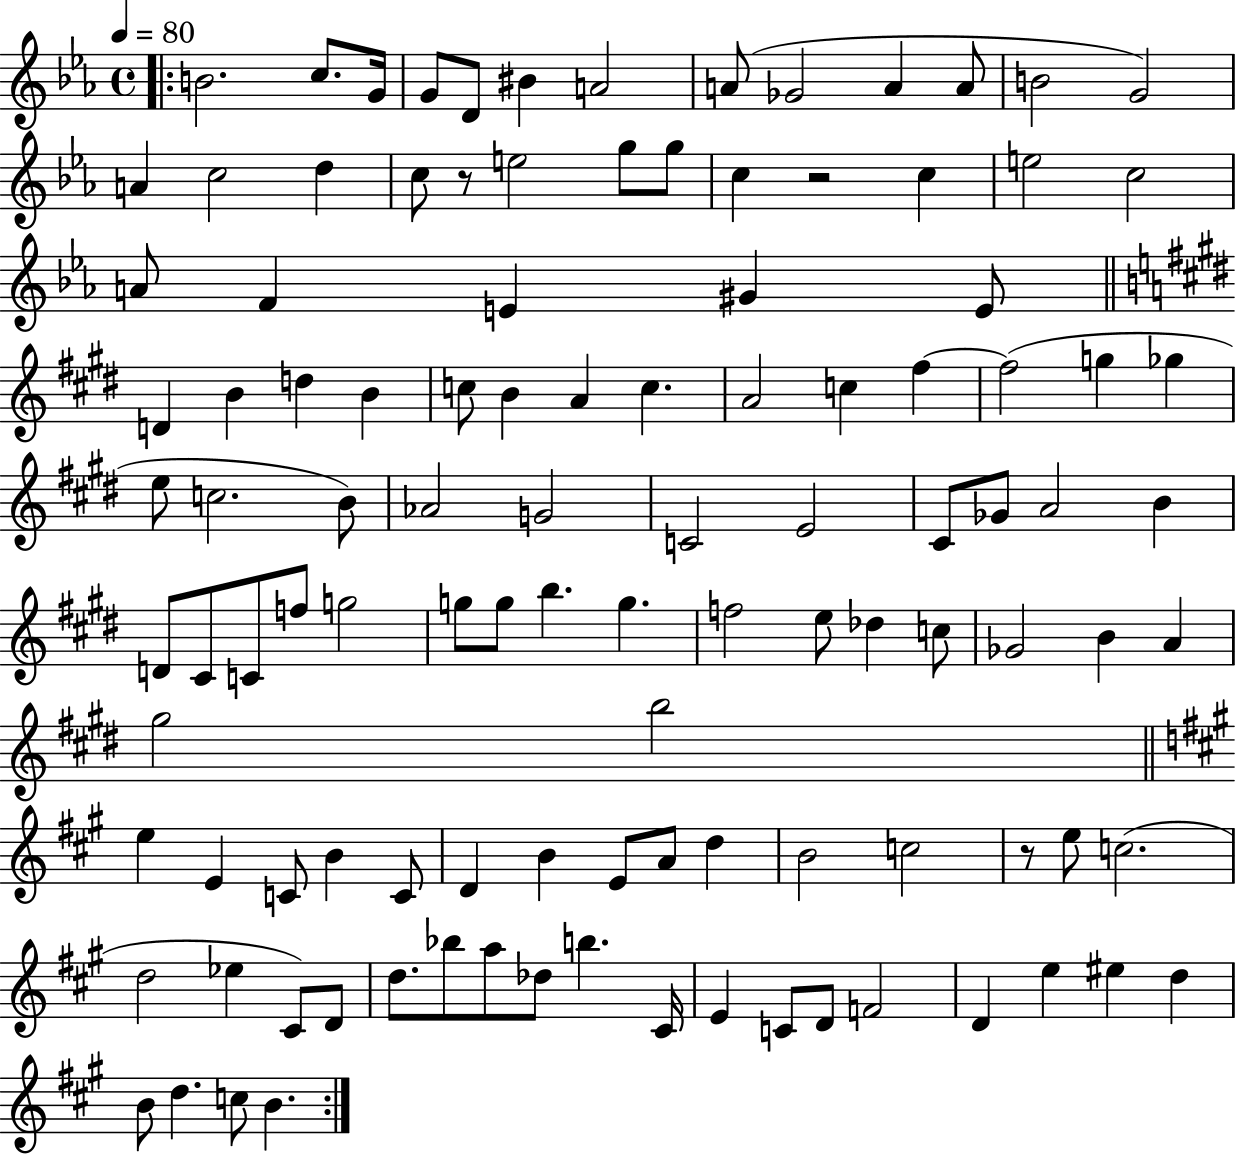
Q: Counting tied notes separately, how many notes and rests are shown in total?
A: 111